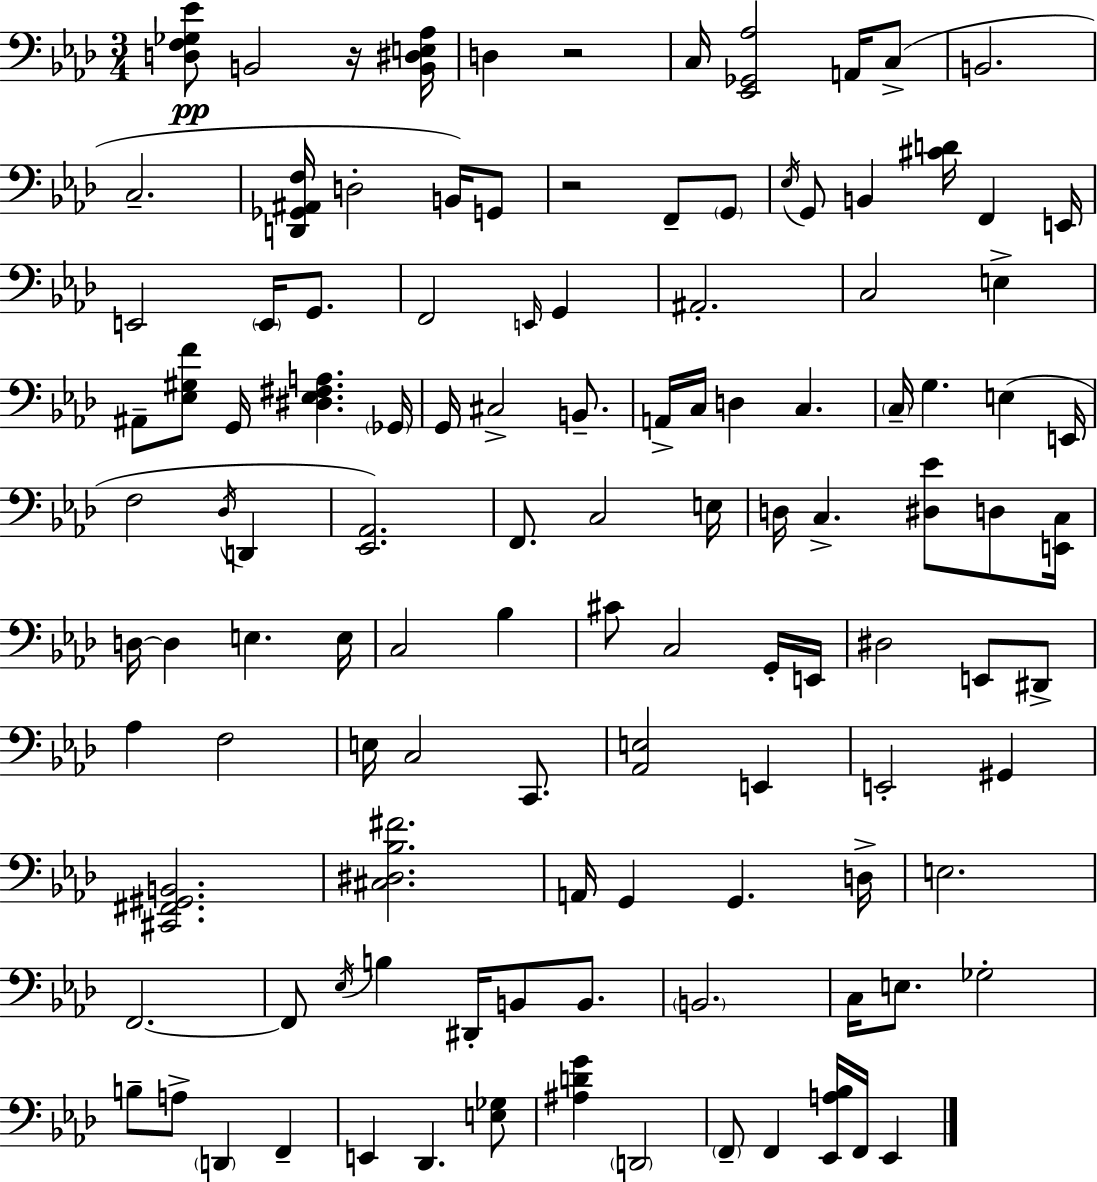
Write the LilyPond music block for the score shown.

{
  \clef bass
  \numericTimeSignature
  \time 3/4
  \key f \minor
  <d f ges ees'>8\pp b,2 r16 <b, dis e aes>16 | d4 r2 | c16 <ees, ges, aes>2 a,16 c8->( | b,2. | \break c2.-- | <d, ges, ais, f>16 d2-. b,16) g,8 | r2 f,8-- \parenthesize g,8 | \acciaccatura { ees16 } g,8 b,4 <cis' d'>16 f,4 e,16 | \break e,2 \parenthesize e,16 g,8. | f,2 \grace { e,16 } g,4 | ais,2.-. | c2 e4-> | \break ais,8-- <ees gis f'>8 g,16 <dis ees fis a>4. \parenthesize ges,16 | g,16 cis2-> b,8.-- | a,16-> c16 d4 c4. | \parenthesize c16-- g4. e4( e,16 | \break f2 \acciaccatura { des16 } d,4 | <ees, aes,>2.) | f,8. c2 e16 | d16 c4.-> <dis ees'>8 d8 <e, c>16 | \break d16~ d4 e4. e16 | c2 bes4 | cis'8 c2 g,16-. e,16 | dis2 e,8 dis,8-> | \break aes4 f2 | e16 c2 c,8. | <aes, e>2 e,4 | e,2-. gis,4 | \break <cis, fis, gis, b,>2. | <cis dis bes fis'>2. | a,16 g,4 g,4. d16-> | e2. | \break f,2.~ | f,8 \acciaccatura { ees16 } b4 dis,16-. b,8 b,8. | \parenthesize b,2. | c16 e8. ges2-. | \break b8-- a8-> \parenthesize d,4 f,4-- | e,4 des,4. <e ges>8 | <ais d' g'>4 \parenthesize d,2 | \parenthesize f,8-- f,4 <ees, a bes>16 f,16 ees,4 | \break \bar "|."
}